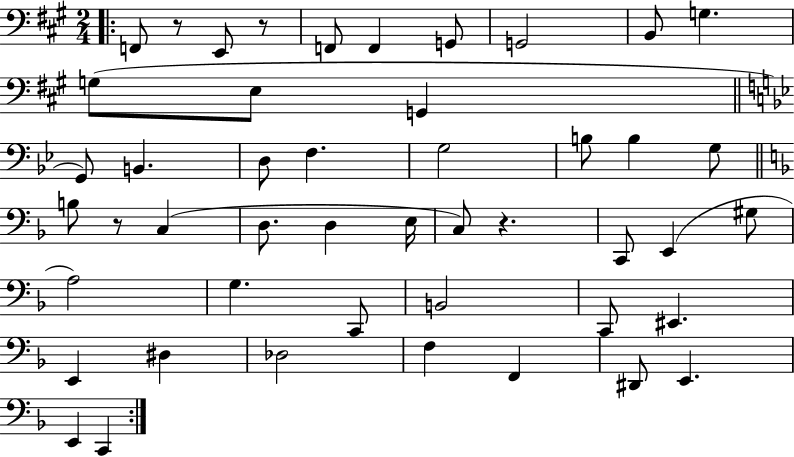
F2/e R/e E2/e R/e F2/e F2/q G2/e G2/h B2/e G3/q. G3/e E3/e G2/q G2/e B2/q. D3/e F3/q. G3/h B3/e B3/q G3/e B3/e R/e C3/q D3/e. D3/q E3/s C3/e R/q. C2/e E2/q G#3/e A3/h G3/q. C2/e B2/h C2/e E#2/q. E2/q D#3/q Db3/h F3/q F2/q D#2/e E2/q. E2/q C2/q